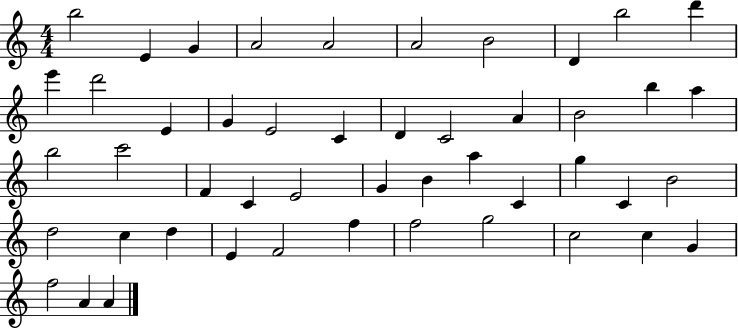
X:1
T:
M:4/4
L:1/8
K:C
b4 E2 G2 | A4 A4 | A4 B4 | D2 b4 d'2 |
e'2 d'4 E2 | G2 E4 C2 | D2 C4 A2 | B4 b2 a2 |
b4 c'4 | F2 C2 E4 | G2 B2 a2 C2 | g2 C2 B4 |
d4 c2 d2 | E2 F4 f2 | f4 g4 | c4 c2 G2 |
f4 A2 A2 |]